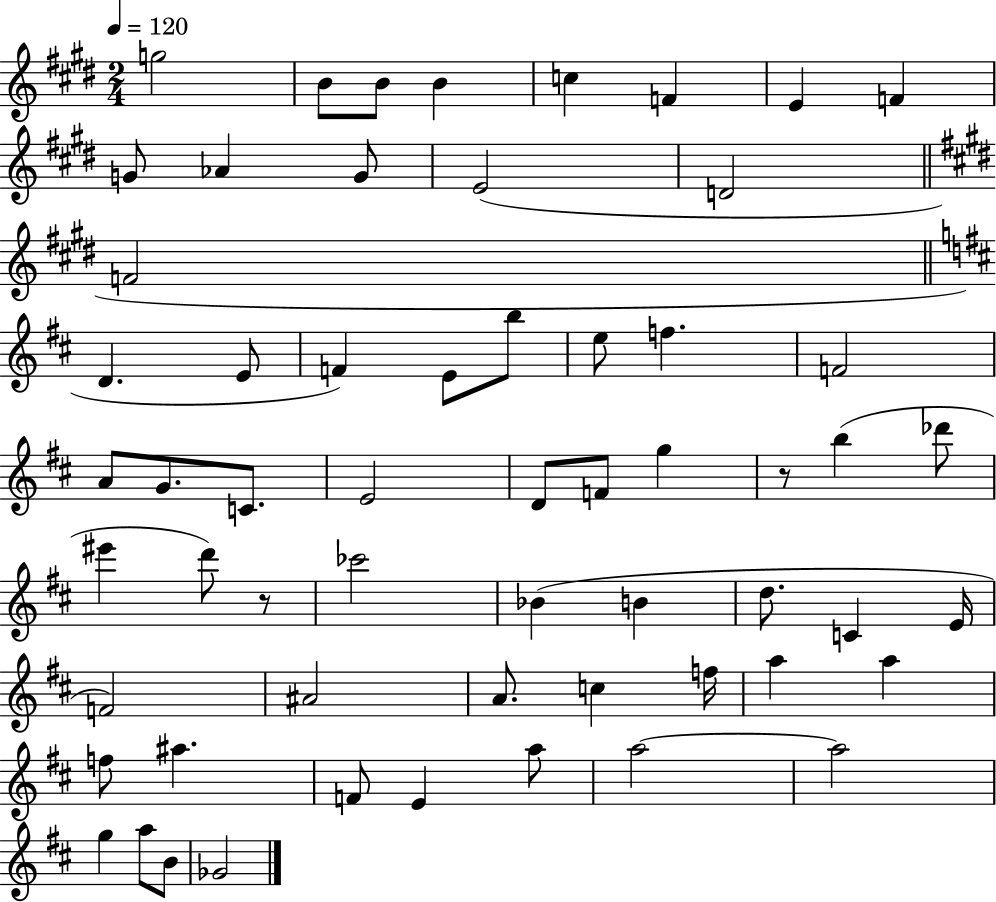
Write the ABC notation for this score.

X:1
T:
M:2/4
L:1/8
Q:1/4=120
K:E
=g4 | B B B2 | =c2 =F2 | E2 =F2 |
=G _A2 =G | (E4 | =D4 ||
K:E
=F4 ||
K:Bm
D3 E | =F2) E b | e =f3 | =F4 |
A G3/2 =C3/2 | E4 | D =F g2 | z (b2 _d' |
^e'2 d') z | _c'4 | (_B2 =B2 | d3/2 =C2 E/2 |
=F4) | ^A4 | A3/2 =c2 =f/2 | a2 a2 |
=f ^a3 | =F E2 a | a4- | a4 |
g2 a B | _G4 |]